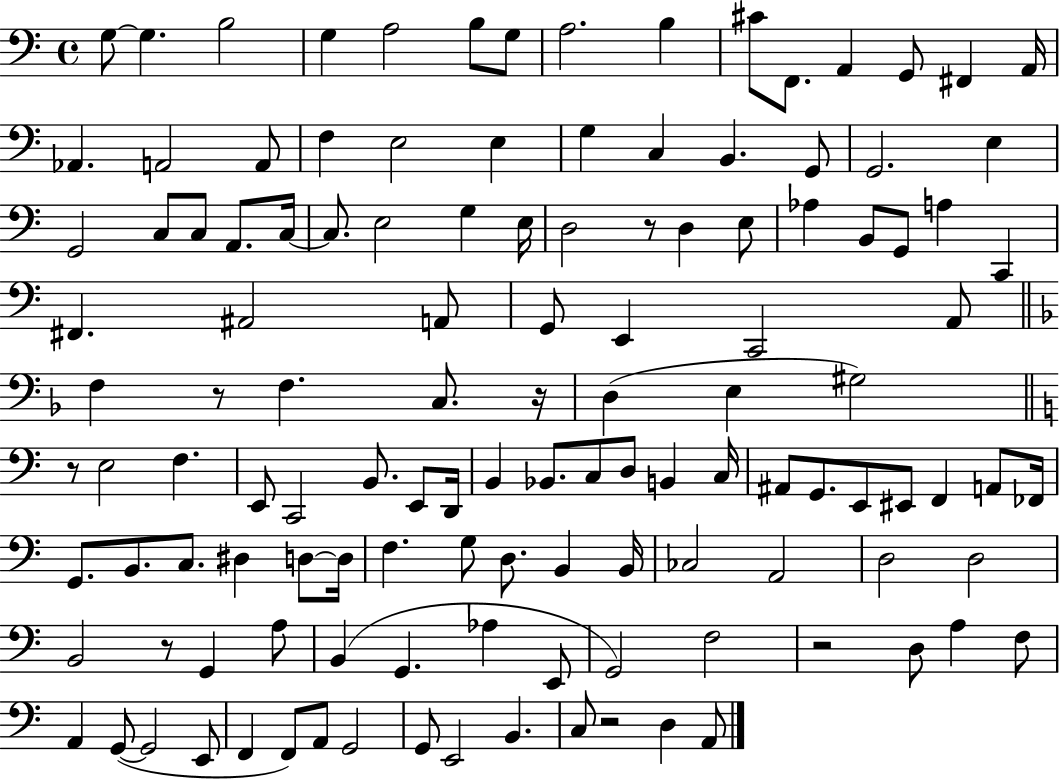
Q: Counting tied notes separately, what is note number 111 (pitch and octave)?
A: A2